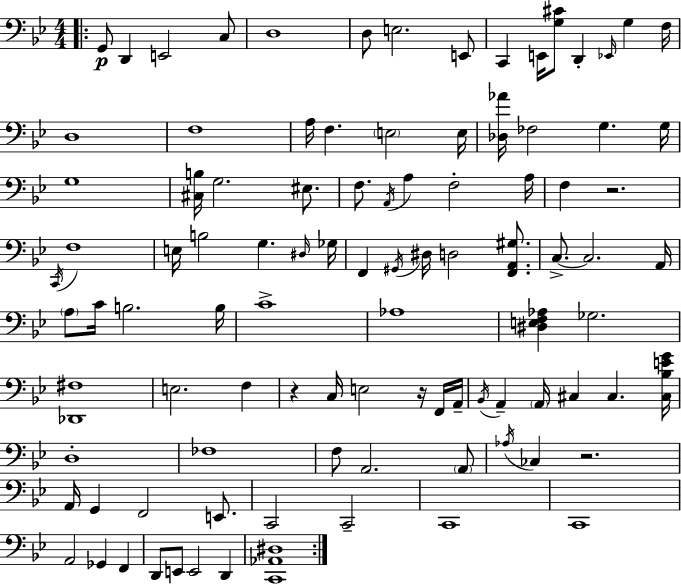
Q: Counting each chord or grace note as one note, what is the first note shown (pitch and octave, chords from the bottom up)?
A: G2